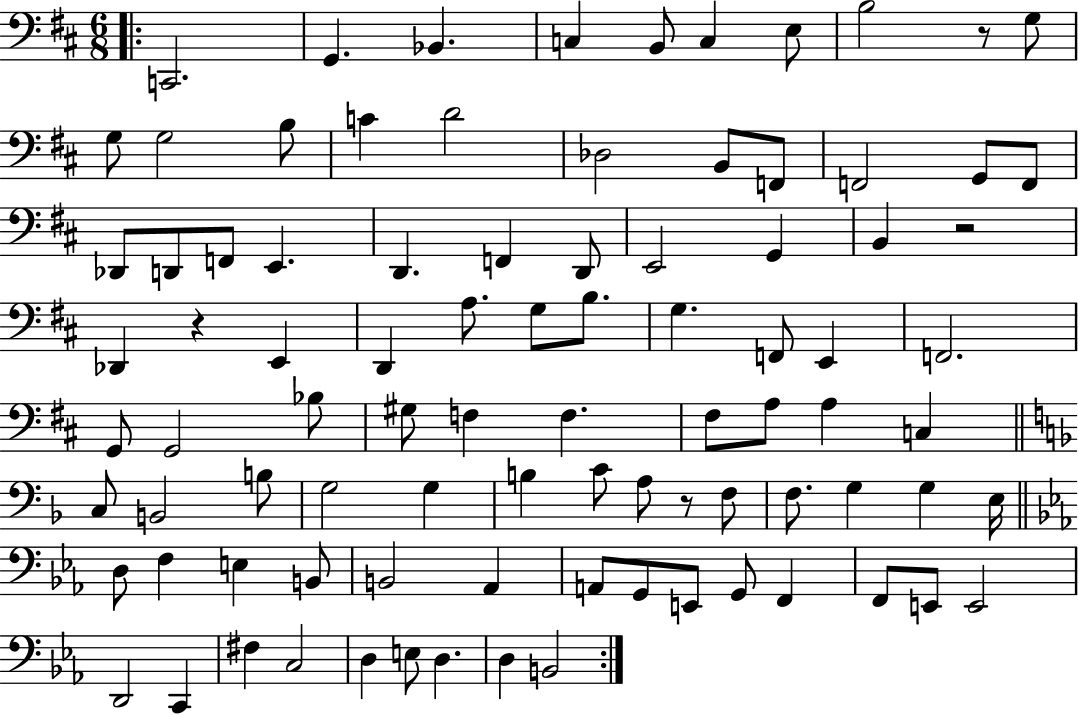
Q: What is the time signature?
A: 6/8